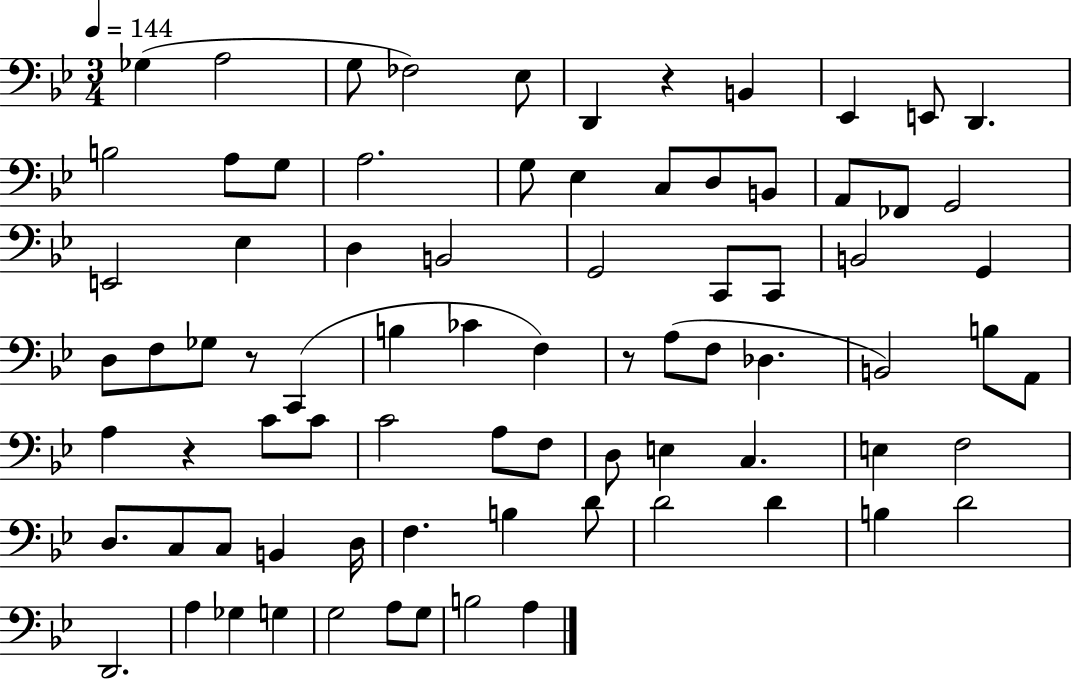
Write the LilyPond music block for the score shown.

{
  \clef bass
  \numericTimeSignature
  \time 3/4
  \key bes \major
  \tempo 4 = 144
  ges4( a2 | g8 fes2) ees8 | d,4 r4 b,4 | ees,4 e,8 d,4. | \break b2 a8 g8 | a2. | g8 ees4 c8 d8 b,8 | a,8 fes,8 g,2 | \break e,2 ees4 | d4 b,2 | g,2 c,8 c,8 | b,2 g,4 | \break d8 f8 ges8 r8 c,4( | b4 ces'4 f4) | r8 a8( f8 des4. | b,2) b8 a,8 | \break a4 r4 c'8 c'8 | c'2 a8 f8 | d8 e4 c4. | e4 f2 | \break d8. c8 c8 b,4 d16 | f4. b4 d'8 | d'2 d'4 | b4 d'2 | \break d,2. | a4 ges4 g4 | g2 a8 g8 | b2 a4 | \break \bar "|."
}